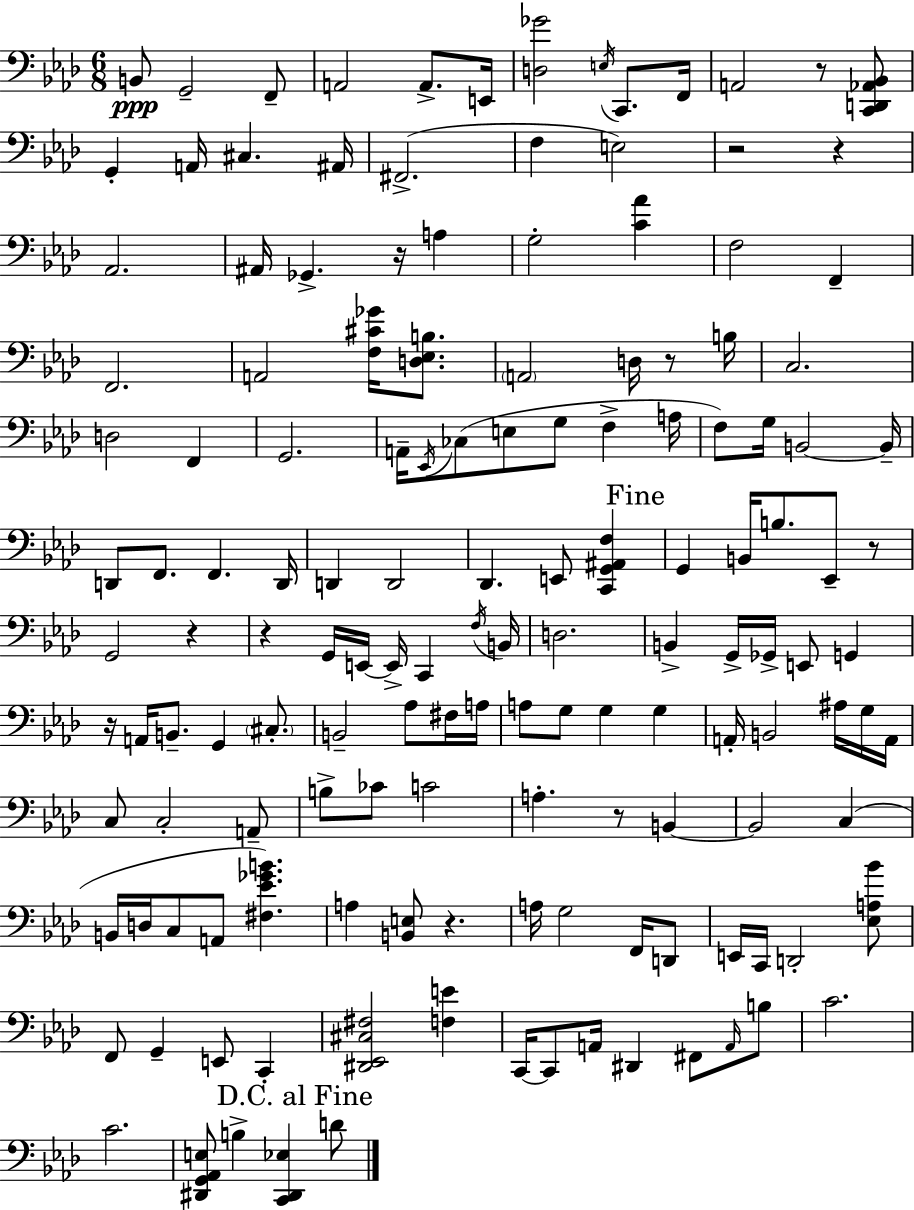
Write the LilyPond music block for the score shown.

{
  \clef bass
  \numericTimeSignature
  \time 6/8
  \key f \minor
  b,8\ppp g,2-- f,8-- | a,2 a,8.-> e,16 | <d ges'>2 \acciaccatura { e16 } c,8. f,16 | a,2 r8 <c, d, aes, bes,>8 | \break g,4-. a,16 cis4. ais,16 | fis,2.->( | f4 e2) | r2 r4 | \break aes,2. | ais,16 ges,4.-> r16 a4 | g2-. <c' aes'>4 | f2 f,4-- | \break f,2. | a,2 <f cis' ges'>16 <d ees b>8. | \parenthesize a,2 d16 r8 b16 | c2. | \break d2 f,4 | g,2. | a,16-- \acciaccatura { ees,16 } ces8( e8 g8 f4-> a16 | f8) g16 b,2~ b,16-- | \break d,8 f,8. f,4. d,16 | d,4 d,2 | des,4. e,8 <c, g, ais, f>4 | \once \override Score.RehearsalMark.break-visibility = #begin-of-line-invisible \once \override Score.RehearsalMark.self-alignment-X = #RIGHT \mark "Fine" g,4 b,16 b8. ees,8-- r8 | \break g,2 r4 | r4 g,16 e,16~ e,16-> c,4 \acciaccatura { f16 } b,16 | d2. | b,4-> g,16-> ges,16-> e,8 g,4 | \break r16 a,16 b,8.-- g,4 \parenthesize cis8.-. | b,2-- aes8 fis16 a16 | a8 g8 g4 g4 | a,16-. b,2 ais16 g16 a,16 | \break c8 c2-. a,8-- | b8-> ces'8 c'2 | a4.-. r8 b,4~ | b,2 c4( | \break b,16 d16 c8 a,8 <fis ees' ges' b'>4.) | a4 <b, e>8 r4. | a16 g2 f,16 d,8 | e,16 c,16 d,2-. <ees a bes'>8 | \break f,8 g,4-- e,8 c,4-. | <dis, ees, cis fis>2 <f e'>4 | c,16~ c,8 a,16 dis,4 fis,8 \grace { a,16 } b8 | c'2. | \break c'2. | <dis, g, aes, e>8 b4-> <c, dis, ees>4 d'8 | \once \override Score.RehearsalMark.break-visibility = #begin-of-line-invisible \once \override Score.RehearsalMark.self-alignment-X = #RIGHT \mark "D.C. al Fine" \bar "|."
}